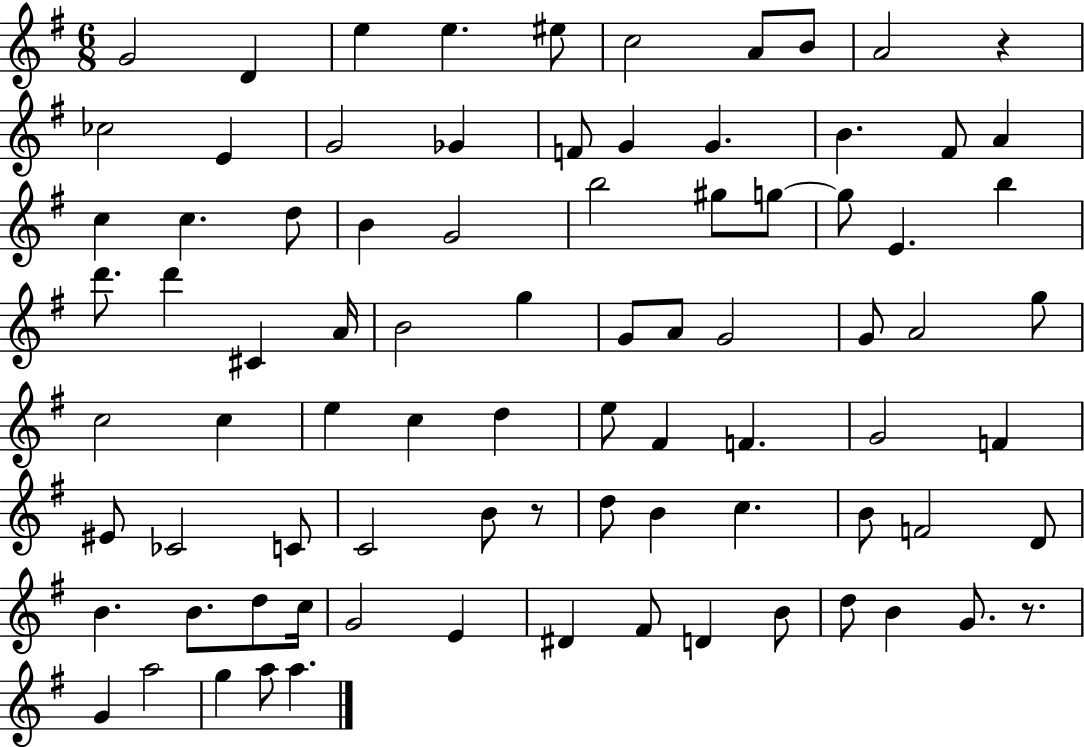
{
  \clef treble
  \numericTimeSignature
  \time 6/8
  \key g \major
  g'2 d'4 | e''4 e''4. eis''8 | c''2 a'8 b'8 | a'2 r4 | \break ces''2 e'4 | g'2 ges'4 | f'8 g'4 g'4. | b'4. fis'8 a'4 | \break c''4 c''4. d''8 | b'4 g'2 | b''2 gis''8 g''8~ | g''8 e'4. b''4 | \break d'''8. d'''4 cis'4 a'16 | b'2 g''4 | g'8 a'8 g'2 | g'8 a'2 g''8 | \break c''2 c''4 | e''4 c''4 d''4 | e''8 fis'4 f'4. | g'2 f'4 | \break eis'8 ces'2 c'8 | c'2 b'8 r8 | d''8 b'4 c''4. | b'8 f'2 d'8 | \break b'4. b'8. d''8 c''16 | g'2 e'4 | dis'4 fis'8 d'4 b'8 | d''8 b'4 g'8. r8. | \break g'4 a''2 | g''4 a''8 a''4. | \bar "|."
}